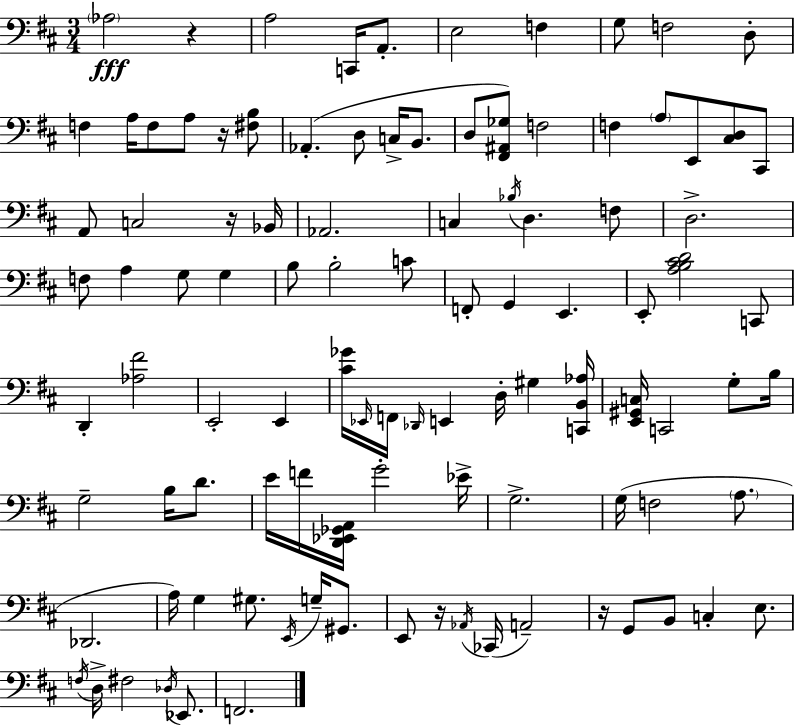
X:1
T:
M:3/4
L:1/8
K:D clef=bass
!fff!_A,4 z2 | A,4 =C,,/2 .A,,3/2 | E,4 =F,2 | G, =F,4 .D, |
=F,2 A,/2 =F, A, z/2 [^F,B,] | (._A,,3 D, !accent!=C,/2 B,,3/2 | D, [F,,^A,,_G,]) =F,4 | =F,2 A, E,, [C,D,] C,, |
A,, =C,4 z/2 _B,,/2 | _A,,6 | =C,2 {/_B,/2} D,3 =F, | !accent!D,6 |
=F, A,2 G, G,2 | B, .B,4 =C | .=F,, G,,2 E,,3 | .E,, [A,B,CD]4 =C,, |
.D,,2 [_A,F]4 | .E,,4 E,,2 | [C_G]/2 {_E,,/2} =F,,/2 {_D,,/2} =E,,2 .=D,/2 ^G,2 [=C,,B,,_A,]/2 | [E,,^G,,=C,]/2 =C,,4 .=G, B,/2 |
!tenuto!G,4 B,/2 D3/2 | E/2 =F/2 [D,,_E,,_G,,A,,]/2 .=G4 !accent!_E/2 | !accent!G,6 | (G,/2 =F,4 A,3/2 |
_D,,6 | A,/2) G,2 ^G,3/2 {/E,,/2} !tenuto!=G,/2 ^G,,3/2 | E,, z/2 {/_A,,/2} (_C,,/2 !tenuto!=A,,4) | z/2 G,, B,, .=C,2 E,3/2 |
{/=F,/2} !accent!D,/2 ^F,4 {/_D,/2} _E,,3/2 | =F,,6 |]